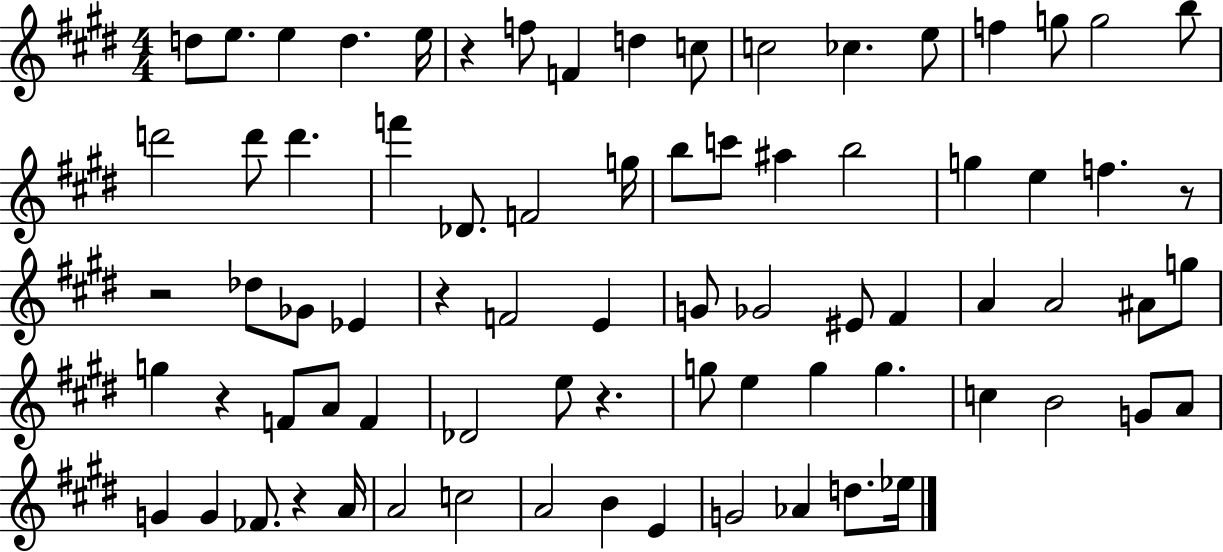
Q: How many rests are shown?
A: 7